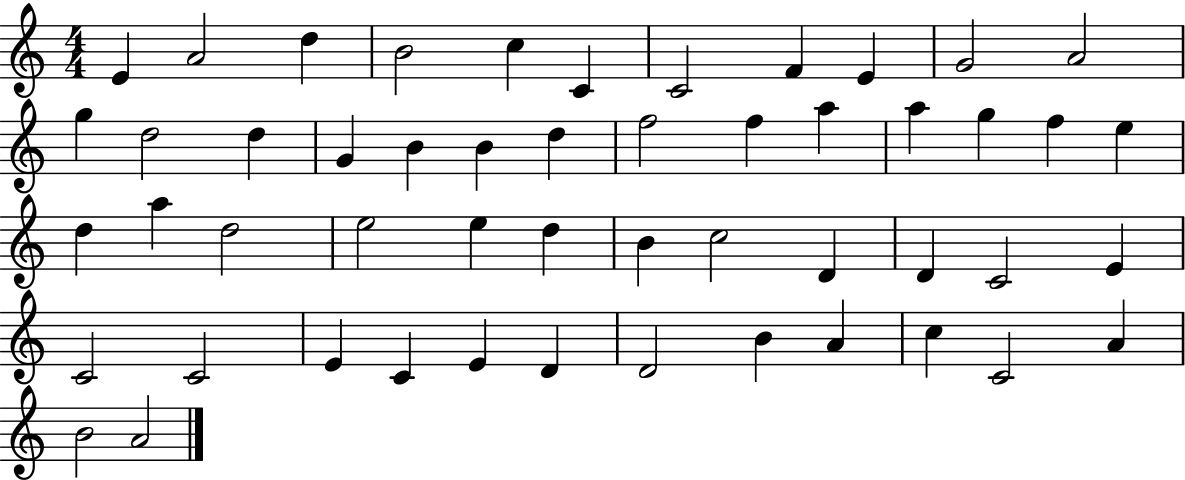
X:1
T:
M:4/4
L:1/8
K:C
E2 A4 d2 | B4 c2 C2 | C4 F2 E2 | G4 A4 |
g2 d4 d2 | G2 B2 B2 d2 | f4 f2 a2 | a2 g2 f2 e2 |
d2 a2 d4 | e4 e2 d2 | B2 c4 D2 | D2 C4 E2 |
C4 C4 | E2 C2 E2 D2 | D4 B2 A2 | c2 C4 A2 |
B4 A4 |]